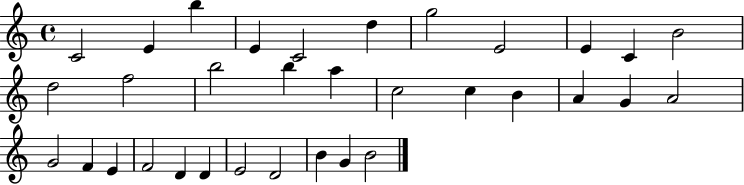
C4/h E4/q B5/q E4/q C4/h D5/q G5/h E4/h E4/q C4/q B4/h D5/h F5/h B5/h B5/q A5/q C5/h C5/q B4/q A4/q G4/q A4/h G4/h F4/q E4/q F4/h D4/q D4/q E4/h D4/h B4/q G4/q B4/h